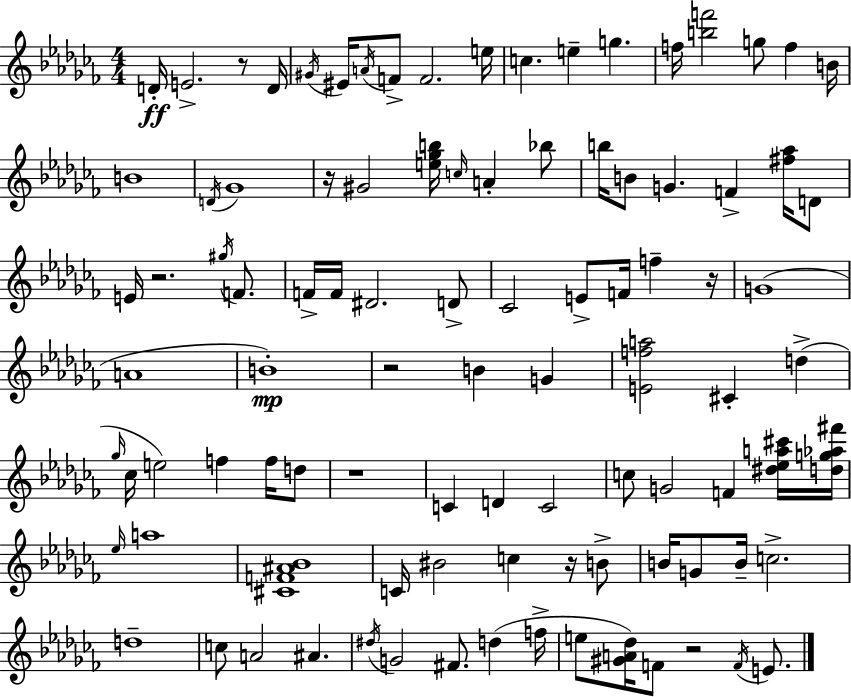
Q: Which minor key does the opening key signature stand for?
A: Ab minor